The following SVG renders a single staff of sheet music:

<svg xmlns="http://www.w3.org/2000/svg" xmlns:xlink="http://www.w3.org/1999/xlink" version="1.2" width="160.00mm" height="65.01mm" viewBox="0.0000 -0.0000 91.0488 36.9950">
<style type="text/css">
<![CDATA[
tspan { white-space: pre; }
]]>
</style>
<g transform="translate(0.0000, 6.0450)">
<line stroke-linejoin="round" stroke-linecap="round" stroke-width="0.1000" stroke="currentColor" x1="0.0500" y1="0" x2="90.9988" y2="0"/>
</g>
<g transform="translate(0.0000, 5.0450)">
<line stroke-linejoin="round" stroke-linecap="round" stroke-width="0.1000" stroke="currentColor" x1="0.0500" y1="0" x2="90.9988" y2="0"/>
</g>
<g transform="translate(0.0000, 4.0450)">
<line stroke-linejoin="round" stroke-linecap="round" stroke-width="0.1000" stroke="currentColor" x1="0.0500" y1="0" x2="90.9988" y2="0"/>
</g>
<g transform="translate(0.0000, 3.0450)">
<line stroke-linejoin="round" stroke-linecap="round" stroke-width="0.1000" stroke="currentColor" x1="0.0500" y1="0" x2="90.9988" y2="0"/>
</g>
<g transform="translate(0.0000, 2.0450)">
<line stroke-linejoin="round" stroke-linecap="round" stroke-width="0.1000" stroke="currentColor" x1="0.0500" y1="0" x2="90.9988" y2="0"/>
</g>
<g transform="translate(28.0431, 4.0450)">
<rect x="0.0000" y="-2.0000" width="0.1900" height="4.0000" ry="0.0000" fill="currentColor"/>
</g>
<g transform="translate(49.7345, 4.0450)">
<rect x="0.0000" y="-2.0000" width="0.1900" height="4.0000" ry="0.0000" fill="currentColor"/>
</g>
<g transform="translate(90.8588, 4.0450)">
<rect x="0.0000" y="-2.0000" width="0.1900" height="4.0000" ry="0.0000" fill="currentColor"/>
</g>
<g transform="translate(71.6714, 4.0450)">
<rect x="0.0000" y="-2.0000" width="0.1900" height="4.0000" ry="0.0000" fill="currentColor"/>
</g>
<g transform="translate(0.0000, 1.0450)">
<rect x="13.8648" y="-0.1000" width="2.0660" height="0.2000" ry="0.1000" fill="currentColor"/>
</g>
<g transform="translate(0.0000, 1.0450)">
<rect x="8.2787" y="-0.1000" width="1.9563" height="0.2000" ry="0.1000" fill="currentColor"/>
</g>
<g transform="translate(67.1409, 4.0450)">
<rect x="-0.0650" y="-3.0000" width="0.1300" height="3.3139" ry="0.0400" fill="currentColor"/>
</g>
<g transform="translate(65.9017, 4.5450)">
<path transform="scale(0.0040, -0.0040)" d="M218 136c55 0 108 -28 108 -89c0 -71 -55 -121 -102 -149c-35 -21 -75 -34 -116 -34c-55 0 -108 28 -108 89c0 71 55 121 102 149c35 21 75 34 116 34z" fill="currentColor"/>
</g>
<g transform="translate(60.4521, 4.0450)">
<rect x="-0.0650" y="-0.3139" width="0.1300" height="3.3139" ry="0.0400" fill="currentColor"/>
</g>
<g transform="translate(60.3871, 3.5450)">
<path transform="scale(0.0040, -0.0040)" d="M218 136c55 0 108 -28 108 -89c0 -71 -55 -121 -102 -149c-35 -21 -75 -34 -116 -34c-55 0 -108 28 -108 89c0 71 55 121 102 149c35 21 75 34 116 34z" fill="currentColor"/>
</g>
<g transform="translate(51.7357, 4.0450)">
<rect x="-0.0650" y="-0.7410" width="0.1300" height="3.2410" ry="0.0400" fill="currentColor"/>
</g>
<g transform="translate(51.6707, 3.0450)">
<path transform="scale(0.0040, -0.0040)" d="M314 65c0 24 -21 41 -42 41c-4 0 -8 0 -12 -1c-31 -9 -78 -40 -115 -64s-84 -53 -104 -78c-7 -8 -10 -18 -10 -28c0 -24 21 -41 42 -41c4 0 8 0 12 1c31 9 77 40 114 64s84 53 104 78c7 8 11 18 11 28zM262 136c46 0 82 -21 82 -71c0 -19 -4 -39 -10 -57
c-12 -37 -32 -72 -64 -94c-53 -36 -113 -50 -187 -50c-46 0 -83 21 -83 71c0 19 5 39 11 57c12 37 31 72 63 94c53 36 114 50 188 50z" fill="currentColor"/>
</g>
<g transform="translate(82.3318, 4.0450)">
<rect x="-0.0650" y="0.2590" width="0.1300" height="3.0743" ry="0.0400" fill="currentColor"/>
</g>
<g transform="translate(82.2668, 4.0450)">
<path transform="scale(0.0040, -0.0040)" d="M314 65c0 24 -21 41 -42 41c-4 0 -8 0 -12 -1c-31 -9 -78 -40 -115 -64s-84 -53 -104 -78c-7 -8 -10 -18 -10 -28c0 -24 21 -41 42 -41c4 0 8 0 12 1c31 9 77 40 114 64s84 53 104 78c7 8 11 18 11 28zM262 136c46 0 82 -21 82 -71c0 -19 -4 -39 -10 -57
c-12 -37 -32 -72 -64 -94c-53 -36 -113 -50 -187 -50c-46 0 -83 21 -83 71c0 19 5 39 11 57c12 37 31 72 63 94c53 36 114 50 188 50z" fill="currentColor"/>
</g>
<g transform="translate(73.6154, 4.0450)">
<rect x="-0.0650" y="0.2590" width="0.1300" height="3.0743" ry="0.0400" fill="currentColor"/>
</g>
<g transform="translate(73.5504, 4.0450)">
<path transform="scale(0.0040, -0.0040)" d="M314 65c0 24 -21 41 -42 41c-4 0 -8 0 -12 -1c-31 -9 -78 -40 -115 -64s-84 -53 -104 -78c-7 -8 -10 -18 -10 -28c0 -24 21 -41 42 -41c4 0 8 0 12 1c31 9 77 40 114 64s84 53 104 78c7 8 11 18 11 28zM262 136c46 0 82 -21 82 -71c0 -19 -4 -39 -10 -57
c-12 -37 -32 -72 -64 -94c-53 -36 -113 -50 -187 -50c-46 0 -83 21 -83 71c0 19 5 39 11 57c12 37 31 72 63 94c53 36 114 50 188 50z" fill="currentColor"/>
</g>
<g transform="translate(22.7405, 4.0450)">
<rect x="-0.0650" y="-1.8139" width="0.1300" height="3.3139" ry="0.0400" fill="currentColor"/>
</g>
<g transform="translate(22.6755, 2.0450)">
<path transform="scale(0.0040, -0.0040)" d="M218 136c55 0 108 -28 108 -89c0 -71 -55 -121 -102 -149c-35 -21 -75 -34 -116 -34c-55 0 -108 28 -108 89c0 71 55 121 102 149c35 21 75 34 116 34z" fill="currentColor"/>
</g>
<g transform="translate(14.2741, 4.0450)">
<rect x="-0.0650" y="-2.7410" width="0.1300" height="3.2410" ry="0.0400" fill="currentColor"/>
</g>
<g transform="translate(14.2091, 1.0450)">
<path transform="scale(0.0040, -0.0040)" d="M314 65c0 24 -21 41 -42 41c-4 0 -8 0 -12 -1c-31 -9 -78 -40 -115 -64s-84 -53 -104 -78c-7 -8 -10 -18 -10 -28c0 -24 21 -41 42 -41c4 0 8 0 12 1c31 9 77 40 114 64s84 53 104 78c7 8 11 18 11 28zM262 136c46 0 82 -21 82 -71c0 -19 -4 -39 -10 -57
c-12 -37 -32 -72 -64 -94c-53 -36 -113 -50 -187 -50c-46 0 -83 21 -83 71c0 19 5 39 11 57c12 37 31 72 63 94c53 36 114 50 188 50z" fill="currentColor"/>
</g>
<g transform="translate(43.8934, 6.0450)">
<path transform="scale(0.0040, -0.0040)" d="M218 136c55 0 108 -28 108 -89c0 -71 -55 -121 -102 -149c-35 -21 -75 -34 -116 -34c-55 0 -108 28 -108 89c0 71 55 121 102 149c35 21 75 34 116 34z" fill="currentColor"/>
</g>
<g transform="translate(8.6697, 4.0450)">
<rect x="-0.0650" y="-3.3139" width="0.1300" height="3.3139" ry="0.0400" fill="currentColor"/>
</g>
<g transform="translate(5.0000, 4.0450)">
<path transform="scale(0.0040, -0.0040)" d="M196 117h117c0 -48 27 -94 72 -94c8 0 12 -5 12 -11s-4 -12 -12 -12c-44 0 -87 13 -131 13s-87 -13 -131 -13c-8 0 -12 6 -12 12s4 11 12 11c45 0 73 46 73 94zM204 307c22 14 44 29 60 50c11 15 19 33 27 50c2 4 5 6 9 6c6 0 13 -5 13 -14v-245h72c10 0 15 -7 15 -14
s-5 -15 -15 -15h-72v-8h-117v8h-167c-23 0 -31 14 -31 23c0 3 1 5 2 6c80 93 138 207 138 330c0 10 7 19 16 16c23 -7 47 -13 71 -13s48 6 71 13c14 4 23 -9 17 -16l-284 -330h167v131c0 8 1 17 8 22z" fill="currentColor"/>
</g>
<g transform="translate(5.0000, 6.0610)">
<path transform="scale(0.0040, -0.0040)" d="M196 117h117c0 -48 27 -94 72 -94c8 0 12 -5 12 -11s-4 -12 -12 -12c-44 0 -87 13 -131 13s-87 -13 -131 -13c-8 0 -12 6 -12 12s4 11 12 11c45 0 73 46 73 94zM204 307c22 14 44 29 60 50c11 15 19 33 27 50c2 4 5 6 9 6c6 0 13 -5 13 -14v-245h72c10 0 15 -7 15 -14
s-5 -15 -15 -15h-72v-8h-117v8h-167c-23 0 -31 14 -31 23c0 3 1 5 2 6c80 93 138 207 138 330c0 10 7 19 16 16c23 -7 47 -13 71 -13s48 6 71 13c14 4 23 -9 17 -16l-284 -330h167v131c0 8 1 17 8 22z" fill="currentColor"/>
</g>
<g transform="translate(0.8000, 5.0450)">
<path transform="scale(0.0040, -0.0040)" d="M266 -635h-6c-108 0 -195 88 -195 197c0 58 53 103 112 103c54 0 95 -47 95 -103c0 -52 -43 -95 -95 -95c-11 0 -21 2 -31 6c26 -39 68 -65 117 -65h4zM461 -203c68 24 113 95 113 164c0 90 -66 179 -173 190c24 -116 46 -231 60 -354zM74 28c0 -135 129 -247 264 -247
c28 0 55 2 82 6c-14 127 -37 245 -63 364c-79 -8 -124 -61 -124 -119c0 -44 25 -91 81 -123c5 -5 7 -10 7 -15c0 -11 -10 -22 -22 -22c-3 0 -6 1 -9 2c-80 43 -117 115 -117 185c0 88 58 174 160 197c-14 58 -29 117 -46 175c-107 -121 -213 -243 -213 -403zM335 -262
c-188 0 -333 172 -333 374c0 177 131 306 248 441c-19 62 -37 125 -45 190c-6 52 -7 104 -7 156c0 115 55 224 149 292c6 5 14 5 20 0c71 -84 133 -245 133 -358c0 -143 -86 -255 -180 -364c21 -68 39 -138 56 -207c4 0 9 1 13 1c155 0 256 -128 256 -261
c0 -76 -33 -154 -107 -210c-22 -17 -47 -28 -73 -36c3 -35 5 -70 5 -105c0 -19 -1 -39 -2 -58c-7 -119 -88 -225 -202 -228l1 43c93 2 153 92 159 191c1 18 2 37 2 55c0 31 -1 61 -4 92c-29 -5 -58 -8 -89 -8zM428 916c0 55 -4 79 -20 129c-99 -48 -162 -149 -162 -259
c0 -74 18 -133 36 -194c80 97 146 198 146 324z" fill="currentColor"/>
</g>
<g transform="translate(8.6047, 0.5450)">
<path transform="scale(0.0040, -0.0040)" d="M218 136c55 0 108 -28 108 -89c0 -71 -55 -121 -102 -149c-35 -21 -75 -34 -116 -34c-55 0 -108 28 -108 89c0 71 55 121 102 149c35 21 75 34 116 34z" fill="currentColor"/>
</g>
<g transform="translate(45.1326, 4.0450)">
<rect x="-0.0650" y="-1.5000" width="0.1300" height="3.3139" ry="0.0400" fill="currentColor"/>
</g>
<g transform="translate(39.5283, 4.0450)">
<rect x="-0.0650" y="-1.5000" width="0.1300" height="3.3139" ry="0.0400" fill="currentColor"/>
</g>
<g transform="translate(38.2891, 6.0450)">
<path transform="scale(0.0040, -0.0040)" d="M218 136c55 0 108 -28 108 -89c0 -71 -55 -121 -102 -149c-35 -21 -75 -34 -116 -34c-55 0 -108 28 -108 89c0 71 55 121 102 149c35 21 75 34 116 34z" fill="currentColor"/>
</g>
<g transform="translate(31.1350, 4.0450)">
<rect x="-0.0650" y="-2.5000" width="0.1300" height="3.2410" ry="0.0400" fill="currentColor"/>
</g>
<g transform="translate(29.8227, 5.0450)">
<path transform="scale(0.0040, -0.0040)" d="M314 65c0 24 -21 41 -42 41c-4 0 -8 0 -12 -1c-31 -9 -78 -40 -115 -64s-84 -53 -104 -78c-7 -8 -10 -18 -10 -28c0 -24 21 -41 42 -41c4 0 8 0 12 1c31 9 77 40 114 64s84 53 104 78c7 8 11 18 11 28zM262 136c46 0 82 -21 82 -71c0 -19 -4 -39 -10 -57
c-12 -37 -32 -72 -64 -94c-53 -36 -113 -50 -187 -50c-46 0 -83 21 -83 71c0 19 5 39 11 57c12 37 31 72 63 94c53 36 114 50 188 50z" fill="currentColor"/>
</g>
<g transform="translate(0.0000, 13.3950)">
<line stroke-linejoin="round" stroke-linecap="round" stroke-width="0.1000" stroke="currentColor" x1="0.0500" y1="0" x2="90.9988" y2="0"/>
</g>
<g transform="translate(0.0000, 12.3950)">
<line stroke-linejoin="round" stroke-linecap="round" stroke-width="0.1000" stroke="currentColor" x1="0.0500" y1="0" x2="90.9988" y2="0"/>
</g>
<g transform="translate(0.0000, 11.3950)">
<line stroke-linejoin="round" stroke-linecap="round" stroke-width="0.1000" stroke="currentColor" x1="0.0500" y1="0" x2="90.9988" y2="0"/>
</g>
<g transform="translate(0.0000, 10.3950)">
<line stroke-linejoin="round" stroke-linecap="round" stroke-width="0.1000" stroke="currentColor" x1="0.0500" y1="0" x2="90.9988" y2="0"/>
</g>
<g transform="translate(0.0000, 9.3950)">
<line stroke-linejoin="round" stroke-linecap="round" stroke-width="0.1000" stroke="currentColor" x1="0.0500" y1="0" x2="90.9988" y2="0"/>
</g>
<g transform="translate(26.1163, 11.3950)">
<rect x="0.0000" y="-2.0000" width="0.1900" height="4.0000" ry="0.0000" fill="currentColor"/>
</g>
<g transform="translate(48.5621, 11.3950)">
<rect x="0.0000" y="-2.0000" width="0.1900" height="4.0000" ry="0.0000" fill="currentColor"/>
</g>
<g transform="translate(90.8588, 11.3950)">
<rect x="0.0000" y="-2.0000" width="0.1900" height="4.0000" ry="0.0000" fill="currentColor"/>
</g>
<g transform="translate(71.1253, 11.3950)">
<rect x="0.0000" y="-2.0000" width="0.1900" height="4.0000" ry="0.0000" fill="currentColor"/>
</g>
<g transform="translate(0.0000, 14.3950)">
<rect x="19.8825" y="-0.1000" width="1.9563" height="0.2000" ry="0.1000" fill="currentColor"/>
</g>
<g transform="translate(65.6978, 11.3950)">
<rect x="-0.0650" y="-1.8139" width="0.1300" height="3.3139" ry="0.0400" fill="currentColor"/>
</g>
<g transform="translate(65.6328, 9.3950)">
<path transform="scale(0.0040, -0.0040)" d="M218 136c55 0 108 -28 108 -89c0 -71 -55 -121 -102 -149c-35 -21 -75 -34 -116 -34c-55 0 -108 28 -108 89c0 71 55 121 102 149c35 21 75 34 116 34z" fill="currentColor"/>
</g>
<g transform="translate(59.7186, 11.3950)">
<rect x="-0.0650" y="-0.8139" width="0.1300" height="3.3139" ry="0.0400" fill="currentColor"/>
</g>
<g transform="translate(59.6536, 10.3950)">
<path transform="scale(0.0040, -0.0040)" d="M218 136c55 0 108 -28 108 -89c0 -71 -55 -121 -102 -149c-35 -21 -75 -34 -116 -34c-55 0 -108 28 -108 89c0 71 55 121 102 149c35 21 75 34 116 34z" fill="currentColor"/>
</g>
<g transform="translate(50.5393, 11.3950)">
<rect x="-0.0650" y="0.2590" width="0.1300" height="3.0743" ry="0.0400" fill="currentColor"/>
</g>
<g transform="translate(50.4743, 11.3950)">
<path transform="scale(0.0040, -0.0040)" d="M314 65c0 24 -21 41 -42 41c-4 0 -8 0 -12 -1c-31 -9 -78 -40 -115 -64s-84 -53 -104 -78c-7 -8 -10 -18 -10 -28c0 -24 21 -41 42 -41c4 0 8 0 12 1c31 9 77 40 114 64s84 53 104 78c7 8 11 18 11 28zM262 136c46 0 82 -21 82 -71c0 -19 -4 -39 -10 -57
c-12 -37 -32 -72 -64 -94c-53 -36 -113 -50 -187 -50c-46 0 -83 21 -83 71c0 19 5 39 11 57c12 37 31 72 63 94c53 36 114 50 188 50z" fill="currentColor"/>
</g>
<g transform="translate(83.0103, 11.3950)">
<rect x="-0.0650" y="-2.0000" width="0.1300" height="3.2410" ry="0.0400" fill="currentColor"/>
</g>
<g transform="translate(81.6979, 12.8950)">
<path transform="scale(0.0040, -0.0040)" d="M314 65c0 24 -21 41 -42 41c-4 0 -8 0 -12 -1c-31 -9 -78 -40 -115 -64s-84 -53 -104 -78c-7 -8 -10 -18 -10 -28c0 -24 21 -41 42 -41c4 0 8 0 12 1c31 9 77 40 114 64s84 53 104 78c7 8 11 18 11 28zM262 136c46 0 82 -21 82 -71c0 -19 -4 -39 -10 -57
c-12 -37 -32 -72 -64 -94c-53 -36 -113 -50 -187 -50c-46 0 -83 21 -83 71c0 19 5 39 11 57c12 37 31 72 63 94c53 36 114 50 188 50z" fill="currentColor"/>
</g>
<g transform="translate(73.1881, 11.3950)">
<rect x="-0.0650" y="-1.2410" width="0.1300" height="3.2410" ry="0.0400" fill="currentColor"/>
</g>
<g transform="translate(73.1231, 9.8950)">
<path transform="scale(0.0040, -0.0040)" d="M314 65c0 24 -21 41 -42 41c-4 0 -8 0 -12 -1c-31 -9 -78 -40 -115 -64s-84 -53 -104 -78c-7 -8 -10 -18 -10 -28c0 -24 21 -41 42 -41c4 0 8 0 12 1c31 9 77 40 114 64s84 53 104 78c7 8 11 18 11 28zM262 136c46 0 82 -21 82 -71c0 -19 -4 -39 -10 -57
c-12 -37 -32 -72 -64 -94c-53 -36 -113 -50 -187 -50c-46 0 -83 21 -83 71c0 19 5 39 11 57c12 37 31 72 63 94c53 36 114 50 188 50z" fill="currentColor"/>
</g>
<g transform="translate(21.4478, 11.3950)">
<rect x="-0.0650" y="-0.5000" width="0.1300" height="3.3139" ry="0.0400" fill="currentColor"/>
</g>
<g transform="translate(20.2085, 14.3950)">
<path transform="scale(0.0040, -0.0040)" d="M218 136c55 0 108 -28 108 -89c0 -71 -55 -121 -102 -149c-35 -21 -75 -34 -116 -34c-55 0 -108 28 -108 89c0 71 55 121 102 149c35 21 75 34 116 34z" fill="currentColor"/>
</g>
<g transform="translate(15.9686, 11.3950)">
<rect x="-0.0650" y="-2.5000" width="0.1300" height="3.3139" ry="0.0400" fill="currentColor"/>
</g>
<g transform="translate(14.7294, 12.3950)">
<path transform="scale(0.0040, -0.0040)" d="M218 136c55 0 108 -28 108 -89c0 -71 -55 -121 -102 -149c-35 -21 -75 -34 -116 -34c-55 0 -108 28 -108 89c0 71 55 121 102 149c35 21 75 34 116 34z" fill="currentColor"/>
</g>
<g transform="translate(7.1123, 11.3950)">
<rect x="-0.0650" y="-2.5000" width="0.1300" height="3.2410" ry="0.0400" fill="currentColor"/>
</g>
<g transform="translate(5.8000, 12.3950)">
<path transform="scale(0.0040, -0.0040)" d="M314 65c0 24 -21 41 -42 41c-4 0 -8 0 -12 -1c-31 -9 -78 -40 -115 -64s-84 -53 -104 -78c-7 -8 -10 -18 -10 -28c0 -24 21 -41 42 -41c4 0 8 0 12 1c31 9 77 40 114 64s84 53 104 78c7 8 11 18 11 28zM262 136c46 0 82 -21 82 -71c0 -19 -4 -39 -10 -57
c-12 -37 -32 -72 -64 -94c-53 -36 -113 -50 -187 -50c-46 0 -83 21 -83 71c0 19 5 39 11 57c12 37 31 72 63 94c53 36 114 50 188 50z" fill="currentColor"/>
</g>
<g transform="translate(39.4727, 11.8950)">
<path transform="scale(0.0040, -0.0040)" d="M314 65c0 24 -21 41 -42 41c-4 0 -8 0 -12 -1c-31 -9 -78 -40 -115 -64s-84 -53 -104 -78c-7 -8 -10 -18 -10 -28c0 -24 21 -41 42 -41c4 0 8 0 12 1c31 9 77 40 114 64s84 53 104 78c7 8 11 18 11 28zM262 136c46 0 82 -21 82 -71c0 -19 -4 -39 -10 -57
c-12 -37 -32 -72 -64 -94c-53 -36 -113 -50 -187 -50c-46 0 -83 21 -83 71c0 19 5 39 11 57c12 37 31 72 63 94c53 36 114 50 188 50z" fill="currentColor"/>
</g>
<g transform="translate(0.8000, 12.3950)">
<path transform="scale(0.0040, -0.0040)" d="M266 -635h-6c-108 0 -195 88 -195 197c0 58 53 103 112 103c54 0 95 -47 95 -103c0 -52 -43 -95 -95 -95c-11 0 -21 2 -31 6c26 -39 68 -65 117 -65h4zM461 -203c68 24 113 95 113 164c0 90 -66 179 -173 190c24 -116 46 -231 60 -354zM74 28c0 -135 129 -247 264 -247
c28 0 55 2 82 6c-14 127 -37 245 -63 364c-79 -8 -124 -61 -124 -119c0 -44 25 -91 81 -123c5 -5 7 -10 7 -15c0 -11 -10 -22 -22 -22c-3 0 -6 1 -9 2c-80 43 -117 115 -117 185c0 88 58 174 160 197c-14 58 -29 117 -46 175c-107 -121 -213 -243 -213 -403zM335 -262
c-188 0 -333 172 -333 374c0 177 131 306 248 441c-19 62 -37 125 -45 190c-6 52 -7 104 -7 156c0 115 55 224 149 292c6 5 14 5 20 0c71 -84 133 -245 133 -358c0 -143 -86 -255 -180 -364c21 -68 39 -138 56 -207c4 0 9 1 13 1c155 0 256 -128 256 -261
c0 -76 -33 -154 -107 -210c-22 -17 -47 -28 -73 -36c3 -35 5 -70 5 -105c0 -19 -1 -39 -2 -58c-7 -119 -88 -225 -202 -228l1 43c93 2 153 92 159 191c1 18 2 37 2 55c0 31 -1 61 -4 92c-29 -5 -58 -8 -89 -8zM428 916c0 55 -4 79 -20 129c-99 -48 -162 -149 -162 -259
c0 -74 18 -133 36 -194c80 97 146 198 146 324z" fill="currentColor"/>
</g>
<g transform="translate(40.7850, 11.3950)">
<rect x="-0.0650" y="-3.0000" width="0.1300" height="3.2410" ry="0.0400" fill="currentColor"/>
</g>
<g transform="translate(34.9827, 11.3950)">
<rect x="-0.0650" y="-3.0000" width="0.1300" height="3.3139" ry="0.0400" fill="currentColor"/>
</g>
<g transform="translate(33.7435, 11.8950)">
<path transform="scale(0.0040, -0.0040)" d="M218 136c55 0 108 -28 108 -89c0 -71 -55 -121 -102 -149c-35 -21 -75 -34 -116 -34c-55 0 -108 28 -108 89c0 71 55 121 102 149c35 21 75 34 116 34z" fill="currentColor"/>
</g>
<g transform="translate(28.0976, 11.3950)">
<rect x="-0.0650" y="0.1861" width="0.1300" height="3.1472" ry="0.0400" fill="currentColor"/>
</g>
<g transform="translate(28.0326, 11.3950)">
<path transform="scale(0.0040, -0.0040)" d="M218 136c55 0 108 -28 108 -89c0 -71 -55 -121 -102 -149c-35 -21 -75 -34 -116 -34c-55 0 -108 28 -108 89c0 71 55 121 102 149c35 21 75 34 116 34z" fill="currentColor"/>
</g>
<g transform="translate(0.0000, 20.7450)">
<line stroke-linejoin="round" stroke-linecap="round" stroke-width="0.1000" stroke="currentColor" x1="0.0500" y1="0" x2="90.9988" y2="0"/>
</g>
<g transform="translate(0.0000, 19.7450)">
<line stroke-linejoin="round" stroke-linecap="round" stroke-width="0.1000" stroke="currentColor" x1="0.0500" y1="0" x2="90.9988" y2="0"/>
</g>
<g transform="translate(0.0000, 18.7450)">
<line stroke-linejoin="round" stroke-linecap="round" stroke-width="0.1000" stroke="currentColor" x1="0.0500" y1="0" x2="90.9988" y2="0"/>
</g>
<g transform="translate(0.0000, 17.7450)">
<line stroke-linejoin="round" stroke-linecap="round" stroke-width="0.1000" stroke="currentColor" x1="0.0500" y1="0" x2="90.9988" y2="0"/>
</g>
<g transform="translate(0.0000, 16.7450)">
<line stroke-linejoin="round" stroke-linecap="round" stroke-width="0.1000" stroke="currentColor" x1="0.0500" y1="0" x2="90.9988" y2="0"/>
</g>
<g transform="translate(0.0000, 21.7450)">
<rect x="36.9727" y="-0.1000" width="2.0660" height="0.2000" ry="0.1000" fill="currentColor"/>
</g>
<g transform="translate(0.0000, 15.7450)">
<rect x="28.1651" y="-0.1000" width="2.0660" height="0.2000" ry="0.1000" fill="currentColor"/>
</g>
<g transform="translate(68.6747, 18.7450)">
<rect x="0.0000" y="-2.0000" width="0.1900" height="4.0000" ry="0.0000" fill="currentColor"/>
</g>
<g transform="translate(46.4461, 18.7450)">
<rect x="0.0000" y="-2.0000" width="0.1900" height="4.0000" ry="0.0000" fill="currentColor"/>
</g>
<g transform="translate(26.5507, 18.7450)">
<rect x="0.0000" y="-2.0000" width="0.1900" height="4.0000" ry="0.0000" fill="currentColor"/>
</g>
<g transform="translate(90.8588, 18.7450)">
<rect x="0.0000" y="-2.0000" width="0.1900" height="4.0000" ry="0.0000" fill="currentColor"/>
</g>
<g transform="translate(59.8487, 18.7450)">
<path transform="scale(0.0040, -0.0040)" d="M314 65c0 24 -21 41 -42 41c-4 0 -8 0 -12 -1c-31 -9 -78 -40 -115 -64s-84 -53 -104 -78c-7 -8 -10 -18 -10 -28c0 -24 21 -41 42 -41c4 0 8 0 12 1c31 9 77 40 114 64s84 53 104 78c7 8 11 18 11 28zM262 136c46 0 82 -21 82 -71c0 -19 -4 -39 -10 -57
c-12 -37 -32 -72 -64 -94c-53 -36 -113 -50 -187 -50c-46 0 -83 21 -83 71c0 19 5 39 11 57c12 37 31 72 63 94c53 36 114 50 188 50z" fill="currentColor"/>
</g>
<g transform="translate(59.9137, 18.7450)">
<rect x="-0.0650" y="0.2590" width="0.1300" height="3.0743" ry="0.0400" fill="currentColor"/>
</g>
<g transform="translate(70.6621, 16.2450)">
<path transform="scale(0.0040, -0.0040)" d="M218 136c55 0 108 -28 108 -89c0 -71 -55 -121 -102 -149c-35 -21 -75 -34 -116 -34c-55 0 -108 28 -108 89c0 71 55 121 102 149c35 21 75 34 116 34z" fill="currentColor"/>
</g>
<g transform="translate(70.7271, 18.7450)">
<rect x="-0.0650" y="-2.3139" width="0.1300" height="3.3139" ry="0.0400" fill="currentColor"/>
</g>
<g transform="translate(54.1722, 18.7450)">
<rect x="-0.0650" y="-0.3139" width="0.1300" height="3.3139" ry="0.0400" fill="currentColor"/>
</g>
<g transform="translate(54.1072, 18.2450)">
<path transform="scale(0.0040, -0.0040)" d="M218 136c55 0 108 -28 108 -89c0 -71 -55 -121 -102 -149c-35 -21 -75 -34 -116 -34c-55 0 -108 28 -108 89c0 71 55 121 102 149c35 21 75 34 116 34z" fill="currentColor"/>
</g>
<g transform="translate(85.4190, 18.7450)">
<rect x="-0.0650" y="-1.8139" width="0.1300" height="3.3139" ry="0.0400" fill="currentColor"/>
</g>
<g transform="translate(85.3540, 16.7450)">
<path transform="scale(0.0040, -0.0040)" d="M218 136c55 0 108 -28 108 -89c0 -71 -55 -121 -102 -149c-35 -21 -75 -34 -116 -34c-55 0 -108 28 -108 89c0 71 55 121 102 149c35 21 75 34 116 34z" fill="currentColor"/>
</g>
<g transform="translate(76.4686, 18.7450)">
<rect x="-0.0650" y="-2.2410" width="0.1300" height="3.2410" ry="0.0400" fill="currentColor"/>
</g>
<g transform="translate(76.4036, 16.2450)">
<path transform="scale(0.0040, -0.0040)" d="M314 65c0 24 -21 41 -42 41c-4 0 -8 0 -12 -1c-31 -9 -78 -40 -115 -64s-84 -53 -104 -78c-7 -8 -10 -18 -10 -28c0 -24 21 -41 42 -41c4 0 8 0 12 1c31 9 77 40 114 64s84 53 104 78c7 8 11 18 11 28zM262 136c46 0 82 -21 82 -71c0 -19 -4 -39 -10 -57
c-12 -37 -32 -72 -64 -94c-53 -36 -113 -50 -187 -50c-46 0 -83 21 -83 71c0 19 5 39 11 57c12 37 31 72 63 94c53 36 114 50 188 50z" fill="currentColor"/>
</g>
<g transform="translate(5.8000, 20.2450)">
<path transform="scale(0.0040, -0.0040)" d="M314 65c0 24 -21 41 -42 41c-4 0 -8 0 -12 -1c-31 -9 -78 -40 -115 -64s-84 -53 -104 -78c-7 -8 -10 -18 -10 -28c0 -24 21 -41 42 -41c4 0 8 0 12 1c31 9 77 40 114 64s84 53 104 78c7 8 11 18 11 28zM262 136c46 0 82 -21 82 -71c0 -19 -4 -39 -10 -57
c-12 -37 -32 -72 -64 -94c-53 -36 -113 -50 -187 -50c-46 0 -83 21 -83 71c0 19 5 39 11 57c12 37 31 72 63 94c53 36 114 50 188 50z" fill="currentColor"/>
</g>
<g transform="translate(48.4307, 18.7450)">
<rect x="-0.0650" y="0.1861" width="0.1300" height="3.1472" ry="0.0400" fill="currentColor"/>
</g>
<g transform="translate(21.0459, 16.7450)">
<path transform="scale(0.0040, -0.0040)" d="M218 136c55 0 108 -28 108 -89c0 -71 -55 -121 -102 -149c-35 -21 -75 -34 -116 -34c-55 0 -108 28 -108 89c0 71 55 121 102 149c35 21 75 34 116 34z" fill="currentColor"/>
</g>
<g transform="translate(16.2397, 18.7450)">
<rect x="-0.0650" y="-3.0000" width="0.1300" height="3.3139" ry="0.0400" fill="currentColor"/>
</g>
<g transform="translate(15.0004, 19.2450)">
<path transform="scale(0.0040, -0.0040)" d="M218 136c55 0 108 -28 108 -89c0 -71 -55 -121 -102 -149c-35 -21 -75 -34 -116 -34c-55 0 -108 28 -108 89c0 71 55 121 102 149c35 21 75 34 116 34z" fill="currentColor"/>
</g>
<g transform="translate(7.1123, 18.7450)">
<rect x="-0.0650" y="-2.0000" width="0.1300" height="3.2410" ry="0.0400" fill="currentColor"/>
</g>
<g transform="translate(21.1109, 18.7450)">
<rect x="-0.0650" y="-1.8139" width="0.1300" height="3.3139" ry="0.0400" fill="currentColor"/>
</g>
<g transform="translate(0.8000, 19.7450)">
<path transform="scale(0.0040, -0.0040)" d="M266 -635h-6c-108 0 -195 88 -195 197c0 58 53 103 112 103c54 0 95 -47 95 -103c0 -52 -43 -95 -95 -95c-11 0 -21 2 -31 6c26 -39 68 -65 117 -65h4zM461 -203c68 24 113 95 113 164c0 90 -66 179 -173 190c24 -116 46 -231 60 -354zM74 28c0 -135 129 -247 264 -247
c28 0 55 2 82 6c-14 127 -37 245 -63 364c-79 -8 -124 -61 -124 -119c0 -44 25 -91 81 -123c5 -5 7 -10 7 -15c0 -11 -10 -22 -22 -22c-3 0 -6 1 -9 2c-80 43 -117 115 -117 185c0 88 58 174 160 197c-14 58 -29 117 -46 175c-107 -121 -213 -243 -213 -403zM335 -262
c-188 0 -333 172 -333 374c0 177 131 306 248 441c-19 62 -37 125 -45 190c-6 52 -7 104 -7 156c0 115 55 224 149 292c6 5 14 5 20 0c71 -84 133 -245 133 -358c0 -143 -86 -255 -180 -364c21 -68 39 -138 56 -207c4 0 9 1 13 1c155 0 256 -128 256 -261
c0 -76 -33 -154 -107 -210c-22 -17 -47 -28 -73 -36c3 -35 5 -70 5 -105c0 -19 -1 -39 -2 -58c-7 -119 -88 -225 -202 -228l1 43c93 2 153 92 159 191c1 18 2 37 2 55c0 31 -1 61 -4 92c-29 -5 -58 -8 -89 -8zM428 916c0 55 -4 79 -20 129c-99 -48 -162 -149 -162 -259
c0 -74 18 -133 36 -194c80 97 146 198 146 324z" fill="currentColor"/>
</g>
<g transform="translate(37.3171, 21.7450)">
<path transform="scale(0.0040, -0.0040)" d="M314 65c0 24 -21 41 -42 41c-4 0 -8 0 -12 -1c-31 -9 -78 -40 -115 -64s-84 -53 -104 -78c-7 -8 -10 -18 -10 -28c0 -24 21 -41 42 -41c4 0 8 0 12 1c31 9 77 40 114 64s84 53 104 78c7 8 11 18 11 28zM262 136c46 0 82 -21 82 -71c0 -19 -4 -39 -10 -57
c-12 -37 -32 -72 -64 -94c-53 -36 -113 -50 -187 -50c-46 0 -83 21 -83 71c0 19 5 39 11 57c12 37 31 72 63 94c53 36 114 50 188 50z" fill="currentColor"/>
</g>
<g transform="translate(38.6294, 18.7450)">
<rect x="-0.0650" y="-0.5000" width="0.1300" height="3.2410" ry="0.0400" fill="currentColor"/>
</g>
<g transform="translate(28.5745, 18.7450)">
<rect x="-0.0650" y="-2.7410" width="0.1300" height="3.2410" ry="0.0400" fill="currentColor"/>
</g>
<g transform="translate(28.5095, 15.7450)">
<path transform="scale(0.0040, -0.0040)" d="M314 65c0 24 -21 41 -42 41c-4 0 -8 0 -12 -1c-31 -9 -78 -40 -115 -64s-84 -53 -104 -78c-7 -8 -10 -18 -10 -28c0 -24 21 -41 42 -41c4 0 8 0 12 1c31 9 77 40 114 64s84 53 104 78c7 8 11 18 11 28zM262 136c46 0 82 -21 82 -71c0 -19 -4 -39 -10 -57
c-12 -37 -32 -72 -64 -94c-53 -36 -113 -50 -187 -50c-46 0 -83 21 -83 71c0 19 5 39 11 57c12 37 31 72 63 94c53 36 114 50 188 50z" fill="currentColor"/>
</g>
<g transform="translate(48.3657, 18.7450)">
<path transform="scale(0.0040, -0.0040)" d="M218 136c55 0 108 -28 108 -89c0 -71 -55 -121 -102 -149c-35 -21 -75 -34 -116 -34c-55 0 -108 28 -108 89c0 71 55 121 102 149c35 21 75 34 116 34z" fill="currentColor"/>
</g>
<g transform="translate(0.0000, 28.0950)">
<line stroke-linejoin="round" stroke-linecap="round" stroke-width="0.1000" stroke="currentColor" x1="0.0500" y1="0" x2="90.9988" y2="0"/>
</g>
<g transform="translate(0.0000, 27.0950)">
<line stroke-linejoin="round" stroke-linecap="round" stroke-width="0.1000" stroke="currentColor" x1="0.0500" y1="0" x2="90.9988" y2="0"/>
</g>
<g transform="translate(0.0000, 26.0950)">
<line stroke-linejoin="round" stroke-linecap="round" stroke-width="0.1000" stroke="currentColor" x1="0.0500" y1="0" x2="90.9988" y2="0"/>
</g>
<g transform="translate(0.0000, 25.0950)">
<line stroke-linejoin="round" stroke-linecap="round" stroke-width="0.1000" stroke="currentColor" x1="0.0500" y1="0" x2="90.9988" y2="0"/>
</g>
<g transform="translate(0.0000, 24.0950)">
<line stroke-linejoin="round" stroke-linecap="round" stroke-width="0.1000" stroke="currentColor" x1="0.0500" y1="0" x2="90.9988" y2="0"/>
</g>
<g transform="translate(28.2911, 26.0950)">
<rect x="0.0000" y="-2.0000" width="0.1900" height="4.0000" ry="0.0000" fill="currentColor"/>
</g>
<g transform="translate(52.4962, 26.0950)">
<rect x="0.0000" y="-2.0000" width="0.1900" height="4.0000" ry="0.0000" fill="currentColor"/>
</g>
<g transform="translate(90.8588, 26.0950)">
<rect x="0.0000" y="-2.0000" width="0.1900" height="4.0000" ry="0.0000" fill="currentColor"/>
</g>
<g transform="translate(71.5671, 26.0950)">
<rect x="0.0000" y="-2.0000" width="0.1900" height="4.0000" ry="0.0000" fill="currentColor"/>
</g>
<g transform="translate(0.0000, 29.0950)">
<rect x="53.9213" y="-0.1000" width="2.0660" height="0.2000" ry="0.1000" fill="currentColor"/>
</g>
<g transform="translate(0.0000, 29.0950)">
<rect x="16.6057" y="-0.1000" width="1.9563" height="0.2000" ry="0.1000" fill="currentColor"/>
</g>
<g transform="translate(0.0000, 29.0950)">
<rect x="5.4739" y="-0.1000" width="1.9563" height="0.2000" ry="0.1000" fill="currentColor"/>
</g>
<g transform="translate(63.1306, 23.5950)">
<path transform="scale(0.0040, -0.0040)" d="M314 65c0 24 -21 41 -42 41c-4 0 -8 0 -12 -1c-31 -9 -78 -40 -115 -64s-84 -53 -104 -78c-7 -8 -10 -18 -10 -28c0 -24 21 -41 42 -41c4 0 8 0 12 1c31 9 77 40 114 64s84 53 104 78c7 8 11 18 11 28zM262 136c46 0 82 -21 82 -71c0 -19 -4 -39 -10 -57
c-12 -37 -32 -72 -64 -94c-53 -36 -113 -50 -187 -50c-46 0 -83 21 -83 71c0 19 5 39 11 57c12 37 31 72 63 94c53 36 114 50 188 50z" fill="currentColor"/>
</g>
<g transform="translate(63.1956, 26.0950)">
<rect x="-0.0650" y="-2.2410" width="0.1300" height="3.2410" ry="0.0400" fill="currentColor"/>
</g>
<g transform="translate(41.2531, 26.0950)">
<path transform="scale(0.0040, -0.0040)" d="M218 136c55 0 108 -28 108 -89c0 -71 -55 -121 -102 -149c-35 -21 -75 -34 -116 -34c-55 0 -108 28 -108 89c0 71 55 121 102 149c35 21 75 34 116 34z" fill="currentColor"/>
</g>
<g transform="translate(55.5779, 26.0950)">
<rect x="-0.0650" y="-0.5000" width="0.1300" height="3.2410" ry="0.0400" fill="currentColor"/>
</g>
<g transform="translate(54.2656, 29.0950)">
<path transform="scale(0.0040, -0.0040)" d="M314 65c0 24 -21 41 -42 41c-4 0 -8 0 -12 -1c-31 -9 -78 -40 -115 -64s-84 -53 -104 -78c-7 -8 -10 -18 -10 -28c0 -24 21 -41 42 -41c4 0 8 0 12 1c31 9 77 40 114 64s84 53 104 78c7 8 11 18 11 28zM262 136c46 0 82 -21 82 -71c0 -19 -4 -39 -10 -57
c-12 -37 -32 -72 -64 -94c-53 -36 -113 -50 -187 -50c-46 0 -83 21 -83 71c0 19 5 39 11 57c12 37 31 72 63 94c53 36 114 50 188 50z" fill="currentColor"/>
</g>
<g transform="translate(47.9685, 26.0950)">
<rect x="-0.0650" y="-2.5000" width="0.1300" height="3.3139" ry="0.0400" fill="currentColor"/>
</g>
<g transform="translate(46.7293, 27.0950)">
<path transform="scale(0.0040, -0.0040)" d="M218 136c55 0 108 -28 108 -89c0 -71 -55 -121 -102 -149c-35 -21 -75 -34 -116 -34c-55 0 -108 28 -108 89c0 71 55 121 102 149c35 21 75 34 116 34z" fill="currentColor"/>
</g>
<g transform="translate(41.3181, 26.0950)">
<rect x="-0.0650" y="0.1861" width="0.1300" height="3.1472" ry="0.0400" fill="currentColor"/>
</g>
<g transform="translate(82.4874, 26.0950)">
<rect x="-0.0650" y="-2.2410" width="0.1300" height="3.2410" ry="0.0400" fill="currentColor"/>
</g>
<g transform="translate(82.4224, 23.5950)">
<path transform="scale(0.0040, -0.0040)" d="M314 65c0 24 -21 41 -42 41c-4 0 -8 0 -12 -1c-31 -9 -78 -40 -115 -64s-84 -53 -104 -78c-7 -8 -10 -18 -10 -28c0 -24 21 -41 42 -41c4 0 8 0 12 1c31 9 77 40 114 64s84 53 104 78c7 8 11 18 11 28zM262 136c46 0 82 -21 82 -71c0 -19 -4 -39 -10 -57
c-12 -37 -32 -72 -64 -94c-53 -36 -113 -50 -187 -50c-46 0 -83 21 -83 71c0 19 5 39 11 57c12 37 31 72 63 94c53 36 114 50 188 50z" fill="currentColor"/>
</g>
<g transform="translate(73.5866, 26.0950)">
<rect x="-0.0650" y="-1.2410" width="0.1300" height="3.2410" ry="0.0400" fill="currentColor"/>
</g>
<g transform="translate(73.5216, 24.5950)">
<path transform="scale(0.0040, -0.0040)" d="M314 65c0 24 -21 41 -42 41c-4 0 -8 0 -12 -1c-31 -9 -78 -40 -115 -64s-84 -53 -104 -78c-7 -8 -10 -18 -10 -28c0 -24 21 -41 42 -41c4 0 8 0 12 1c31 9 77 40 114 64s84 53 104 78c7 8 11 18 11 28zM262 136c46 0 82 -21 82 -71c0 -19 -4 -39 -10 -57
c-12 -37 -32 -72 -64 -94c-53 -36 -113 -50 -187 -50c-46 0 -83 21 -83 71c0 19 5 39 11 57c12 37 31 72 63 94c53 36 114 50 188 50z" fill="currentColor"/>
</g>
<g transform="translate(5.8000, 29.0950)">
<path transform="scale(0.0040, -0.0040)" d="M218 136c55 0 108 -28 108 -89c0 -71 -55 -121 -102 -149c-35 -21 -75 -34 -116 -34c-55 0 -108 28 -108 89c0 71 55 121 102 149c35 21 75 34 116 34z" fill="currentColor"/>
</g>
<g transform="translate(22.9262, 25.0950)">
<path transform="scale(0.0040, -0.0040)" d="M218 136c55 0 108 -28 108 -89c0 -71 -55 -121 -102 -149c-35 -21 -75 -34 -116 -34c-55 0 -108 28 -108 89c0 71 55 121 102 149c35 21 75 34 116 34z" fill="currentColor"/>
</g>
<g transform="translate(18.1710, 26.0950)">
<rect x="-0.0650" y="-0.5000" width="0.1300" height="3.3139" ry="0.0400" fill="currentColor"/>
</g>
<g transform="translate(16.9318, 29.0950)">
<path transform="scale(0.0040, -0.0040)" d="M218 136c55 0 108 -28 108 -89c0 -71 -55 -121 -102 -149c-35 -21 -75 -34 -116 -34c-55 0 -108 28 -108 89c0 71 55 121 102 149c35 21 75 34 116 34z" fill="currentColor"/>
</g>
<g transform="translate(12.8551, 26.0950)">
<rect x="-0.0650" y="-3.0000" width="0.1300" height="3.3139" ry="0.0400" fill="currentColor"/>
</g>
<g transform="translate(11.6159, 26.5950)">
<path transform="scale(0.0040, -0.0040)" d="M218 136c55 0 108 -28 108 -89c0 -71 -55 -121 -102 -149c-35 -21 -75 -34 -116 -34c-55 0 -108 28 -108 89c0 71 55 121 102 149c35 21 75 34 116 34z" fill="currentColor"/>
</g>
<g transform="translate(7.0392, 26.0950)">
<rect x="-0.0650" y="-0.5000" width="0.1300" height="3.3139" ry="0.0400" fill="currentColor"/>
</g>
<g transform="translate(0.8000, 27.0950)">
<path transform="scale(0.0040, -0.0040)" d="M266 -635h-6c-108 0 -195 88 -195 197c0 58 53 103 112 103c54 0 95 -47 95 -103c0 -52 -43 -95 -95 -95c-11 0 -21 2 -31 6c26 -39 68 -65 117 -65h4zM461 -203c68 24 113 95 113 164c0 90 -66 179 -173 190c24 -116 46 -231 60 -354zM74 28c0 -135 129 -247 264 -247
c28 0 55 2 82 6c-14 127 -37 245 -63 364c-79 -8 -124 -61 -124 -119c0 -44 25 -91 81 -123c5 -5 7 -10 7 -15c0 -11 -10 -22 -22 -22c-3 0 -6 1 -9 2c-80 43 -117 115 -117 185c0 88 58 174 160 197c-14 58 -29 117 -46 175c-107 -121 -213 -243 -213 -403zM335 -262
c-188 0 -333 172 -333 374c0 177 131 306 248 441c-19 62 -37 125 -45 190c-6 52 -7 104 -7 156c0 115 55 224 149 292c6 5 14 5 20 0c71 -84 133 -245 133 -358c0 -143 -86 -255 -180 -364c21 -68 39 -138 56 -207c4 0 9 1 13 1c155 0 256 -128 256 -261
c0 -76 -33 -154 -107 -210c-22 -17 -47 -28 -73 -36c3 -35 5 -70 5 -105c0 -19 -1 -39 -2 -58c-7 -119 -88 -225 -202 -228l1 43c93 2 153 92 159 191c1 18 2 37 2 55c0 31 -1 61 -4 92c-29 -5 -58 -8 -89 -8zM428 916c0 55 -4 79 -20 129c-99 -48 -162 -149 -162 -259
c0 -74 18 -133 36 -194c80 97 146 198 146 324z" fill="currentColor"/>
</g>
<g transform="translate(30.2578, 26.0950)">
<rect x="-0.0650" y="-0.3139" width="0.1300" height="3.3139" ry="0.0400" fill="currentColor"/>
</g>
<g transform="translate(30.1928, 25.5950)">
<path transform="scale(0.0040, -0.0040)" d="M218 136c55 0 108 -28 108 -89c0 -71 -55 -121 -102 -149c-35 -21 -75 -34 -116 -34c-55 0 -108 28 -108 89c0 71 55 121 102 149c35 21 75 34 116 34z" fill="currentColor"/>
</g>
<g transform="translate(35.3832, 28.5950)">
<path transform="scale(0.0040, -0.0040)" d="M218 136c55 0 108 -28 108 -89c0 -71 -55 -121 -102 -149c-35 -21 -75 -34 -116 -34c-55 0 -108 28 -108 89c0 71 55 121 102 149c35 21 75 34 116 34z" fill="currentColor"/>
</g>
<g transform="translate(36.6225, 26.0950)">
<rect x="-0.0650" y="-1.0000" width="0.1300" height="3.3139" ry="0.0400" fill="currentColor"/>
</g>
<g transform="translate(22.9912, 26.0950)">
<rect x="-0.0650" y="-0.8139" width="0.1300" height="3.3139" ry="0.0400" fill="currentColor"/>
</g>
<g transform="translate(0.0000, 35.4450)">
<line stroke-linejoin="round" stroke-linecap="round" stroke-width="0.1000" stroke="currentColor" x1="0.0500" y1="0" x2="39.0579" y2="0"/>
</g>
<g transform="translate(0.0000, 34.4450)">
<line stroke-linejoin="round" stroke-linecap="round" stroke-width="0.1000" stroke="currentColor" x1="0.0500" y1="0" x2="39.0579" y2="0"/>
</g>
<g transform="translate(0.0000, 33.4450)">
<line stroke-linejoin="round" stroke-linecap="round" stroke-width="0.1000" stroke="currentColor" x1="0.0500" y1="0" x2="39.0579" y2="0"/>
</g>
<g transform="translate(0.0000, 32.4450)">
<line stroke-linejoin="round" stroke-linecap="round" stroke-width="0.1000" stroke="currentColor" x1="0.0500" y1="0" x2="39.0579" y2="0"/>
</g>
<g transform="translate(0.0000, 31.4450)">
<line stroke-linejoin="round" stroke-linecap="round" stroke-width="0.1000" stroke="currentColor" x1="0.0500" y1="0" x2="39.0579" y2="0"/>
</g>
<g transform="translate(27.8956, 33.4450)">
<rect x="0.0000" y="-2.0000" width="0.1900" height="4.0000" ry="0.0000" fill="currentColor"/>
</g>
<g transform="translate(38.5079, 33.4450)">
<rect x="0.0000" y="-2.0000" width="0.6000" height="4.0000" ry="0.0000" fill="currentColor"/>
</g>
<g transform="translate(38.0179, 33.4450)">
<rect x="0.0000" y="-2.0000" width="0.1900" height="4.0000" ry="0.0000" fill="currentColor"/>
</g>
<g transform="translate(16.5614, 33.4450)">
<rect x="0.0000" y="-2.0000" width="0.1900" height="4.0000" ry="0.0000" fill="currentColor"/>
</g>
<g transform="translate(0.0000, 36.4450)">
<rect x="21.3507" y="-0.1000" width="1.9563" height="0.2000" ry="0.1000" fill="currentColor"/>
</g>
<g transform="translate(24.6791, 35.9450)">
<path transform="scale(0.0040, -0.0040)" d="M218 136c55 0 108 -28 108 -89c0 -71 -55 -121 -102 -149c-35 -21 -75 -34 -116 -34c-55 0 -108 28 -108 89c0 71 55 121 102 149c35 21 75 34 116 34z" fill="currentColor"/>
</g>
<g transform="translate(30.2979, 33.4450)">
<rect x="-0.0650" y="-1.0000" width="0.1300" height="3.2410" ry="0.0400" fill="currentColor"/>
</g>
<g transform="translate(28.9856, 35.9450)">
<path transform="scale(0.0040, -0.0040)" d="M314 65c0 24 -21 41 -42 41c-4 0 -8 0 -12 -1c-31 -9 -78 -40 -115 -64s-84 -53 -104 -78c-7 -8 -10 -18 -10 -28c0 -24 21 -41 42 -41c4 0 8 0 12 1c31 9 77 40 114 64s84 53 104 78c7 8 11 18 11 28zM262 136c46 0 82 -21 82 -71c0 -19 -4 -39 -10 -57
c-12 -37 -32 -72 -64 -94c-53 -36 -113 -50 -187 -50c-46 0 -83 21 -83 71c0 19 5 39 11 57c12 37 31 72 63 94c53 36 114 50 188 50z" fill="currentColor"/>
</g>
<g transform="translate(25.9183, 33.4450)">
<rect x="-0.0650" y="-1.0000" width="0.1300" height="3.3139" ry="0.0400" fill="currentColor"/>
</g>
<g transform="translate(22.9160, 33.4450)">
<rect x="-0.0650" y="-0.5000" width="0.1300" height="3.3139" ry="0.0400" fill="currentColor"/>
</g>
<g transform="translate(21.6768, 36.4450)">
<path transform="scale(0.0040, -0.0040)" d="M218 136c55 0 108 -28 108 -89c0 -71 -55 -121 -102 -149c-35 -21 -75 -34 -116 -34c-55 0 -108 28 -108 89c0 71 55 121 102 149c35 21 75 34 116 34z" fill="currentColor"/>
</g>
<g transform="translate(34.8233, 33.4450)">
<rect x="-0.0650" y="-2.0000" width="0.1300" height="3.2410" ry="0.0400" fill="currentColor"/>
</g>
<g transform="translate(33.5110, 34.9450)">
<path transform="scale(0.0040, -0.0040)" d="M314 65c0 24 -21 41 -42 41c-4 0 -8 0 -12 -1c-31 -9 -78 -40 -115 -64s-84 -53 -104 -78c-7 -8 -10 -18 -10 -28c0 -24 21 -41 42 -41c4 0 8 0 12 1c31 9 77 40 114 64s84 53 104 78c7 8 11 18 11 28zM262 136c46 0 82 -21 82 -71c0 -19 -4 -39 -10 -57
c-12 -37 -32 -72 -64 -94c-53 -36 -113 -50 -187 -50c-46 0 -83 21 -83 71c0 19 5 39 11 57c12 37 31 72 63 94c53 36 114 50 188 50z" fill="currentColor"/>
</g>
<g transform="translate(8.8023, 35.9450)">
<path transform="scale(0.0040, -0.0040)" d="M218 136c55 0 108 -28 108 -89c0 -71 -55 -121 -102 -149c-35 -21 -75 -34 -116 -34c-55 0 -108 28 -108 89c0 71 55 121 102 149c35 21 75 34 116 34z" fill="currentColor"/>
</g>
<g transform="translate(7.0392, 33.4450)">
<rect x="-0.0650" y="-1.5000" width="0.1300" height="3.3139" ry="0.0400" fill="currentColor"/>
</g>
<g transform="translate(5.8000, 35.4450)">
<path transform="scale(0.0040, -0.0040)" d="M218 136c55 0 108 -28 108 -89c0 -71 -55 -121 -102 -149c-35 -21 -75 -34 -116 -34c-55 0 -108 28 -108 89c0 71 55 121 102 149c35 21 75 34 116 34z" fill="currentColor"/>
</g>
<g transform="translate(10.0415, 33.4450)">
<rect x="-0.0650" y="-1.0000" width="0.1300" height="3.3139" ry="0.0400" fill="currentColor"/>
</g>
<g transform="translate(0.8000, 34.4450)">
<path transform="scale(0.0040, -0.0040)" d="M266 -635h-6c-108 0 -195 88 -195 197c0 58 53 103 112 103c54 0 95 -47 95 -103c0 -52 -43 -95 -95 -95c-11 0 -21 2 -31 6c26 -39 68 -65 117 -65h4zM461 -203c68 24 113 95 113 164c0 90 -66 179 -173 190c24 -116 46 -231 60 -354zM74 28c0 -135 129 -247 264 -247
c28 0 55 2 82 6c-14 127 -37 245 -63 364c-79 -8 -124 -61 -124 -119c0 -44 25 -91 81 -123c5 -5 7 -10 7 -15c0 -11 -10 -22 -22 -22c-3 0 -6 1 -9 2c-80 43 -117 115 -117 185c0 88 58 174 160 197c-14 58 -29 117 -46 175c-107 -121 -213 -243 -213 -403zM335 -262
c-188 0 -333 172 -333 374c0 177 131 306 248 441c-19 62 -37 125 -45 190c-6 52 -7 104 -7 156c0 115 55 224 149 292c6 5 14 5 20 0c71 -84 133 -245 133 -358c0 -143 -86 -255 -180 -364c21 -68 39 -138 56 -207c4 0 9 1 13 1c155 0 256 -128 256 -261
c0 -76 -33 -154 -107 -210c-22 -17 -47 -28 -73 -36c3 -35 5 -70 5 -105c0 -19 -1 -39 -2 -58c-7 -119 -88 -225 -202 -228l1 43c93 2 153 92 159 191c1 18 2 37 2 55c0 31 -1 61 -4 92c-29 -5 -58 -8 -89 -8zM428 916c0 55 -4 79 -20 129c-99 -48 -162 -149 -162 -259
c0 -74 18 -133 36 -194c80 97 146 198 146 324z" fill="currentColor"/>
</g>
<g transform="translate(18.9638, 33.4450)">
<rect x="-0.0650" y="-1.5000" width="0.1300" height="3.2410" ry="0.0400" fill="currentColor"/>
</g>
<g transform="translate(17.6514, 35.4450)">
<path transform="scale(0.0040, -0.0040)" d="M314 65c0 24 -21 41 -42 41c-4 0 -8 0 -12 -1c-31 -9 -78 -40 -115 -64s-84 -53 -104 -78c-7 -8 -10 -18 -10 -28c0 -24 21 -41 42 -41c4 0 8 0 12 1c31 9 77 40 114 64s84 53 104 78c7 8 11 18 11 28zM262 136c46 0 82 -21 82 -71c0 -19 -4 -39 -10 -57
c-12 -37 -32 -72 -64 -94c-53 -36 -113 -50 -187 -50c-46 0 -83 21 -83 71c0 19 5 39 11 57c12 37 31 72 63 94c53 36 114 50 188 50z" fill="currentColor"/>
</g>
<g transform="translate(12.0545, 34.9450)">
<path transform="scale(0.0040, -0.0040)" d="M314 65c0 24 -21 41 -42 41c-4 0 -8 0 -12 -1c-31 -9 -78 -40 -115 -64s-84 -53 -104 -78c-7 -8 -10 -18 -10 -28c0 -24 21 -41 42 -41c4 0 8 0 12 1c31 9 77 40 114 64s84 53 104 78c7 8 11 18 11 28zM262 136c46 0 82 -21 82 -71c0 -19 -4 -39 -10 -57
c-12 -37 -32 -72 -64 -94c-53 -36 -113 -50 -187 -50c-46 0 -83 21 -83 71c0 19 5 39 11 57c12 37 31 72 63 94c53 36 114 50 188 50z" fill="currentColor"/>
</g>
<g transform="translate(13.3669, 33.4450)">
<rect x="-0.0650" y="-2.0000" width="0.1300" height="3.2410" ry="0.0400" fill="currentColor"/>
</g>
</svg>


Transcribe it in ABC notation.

X:1
T:
M:4/4
L:1/8
K:C
b2 a4 f2 | G4 E2 E2 | d4 c2 A2 | B4 B4 |
G4 G2 C2 | B2 A2 A4 | B4 d2 f2 | e4 F4 |
F4 A2 f2 | a4 C4 | B2 c2 B4 | g2 g4 f2 |
C2 A2 C2 d2 | c2 D2 B2 G2 | C4 g4 | e4 g4 |
E2 D2 F4 | E4 C2 D2 | D4 F4 |]